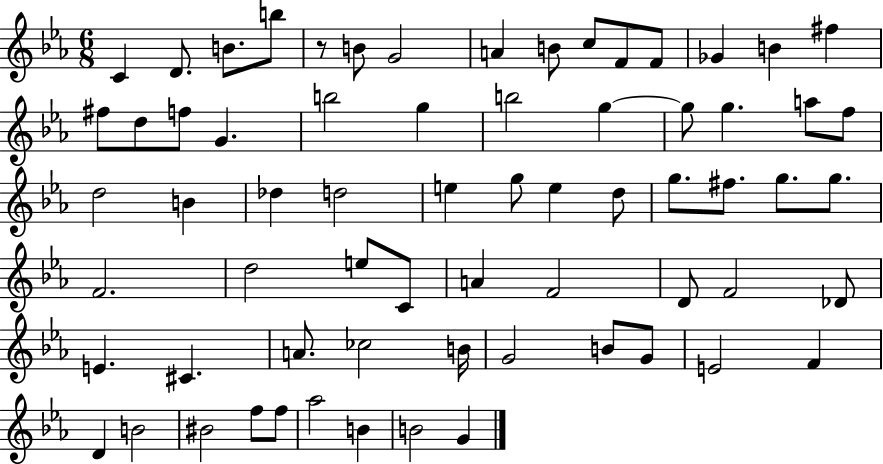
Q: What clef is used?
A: treble